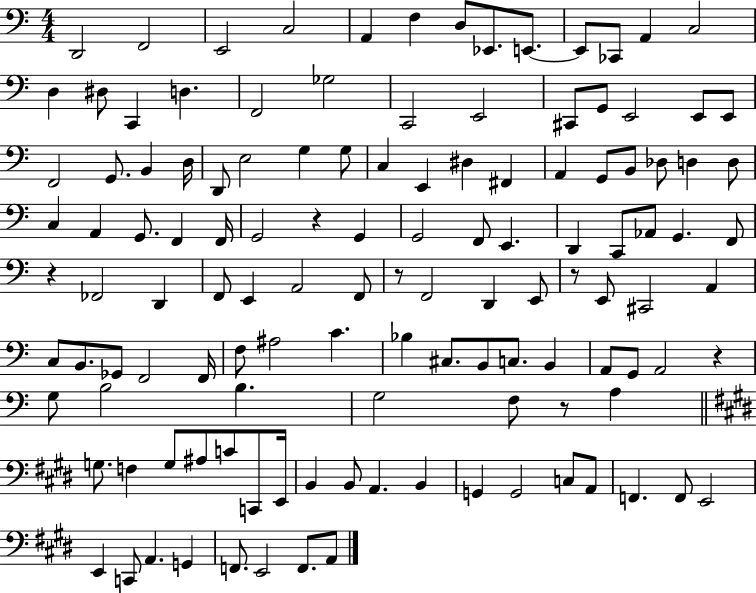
X:1
T:
M:4/4
L:1/8
K:C clef=bass
D,,4 F,,4 | E,,4 C,4 | A,,2 F,2 D, _E,,3/2 =E,,3/2- | E,, _C,, A,,2 =C,4 |
D,2 ^D, C,,2 =D,3 | F,,4 _G,4 | C,,4 E,,4 | ^C,, G,, E,,4 E,, E,, |
F,,4 G,,3/2 B,,2 D,/2 | D,, E,4 G,2 G, | C,2 E,,2 ^D,2 ^F,,2 | A,,2 G,, B,, _D, =D,2 =D, |
C,2 A,,2 G,,3/2 F,,2 F,,/2 | G,,4 z2 G,,2 | G,,4 F,, E,,3 | D,,2 C,, _A,, G,,3 F,, |
z2 _F,,4 D,,2 | F,, E,,2 A,,4 F,, | z F,,4 D,,2 E,, | z E,, ^C,,4 A,,2 |
C, B,,3/2 _G,, F,,4 F,,/2 | F, ^A,4 C3 | _B,2 ^C,3/2 =B,, =C,3/2 =B,,2 | A,, G,, A,,4 z2 |
G, B,4 B,3 | G,4 F, z A,2 ||
K:E clef=bass
=G,3/2 =F,2 =G, ^A, =C =C,, E,,/2 | B,,2 B,, A,,3 B,,2 | =G,,2 =G,,4 =C, A,, | =F,,3 =F,, E,,4 |
E,,2 =C,, A,,3 =G,,2 | =F,,3/2 E,,4 =F,,3/2 A,, |]